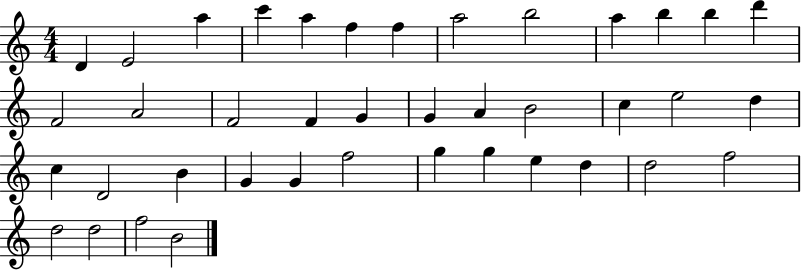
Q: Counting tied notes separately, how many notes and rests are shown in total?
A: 40